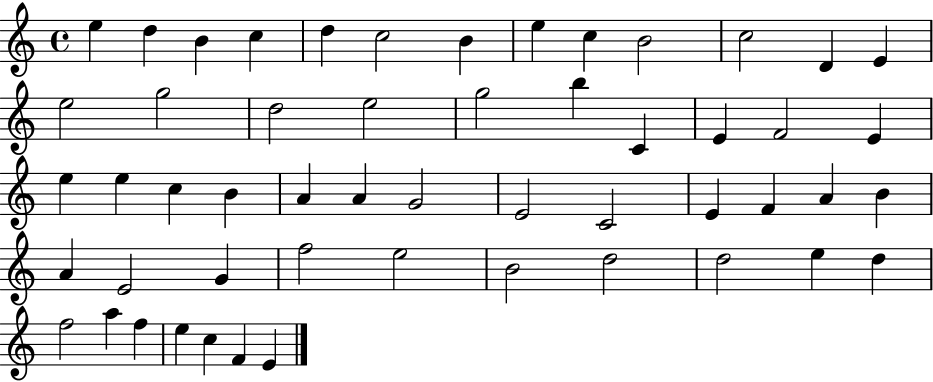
{
  \clef treble
  \time 4/4
  \defaultTimeSignature
  \key c \major
  e''4 d''4 b'4 c''4 | d''4 c''2 b'4 | e''4 c''4 b'2 | c''2 d'4 e'4 | \break e''2 g''2 | d''2 e''2 | g''2 b''4 c'4 | e'4 f'2 e'4 | \break e''4 e''4 c''4 b'4 | a'4 a'4 g'2 | e'2 c'2 | e'4 f'4 a'4 b'4 | \break a'4 e'2 g'4 | f''2 e''2 | b'2 d''2 | d''2 e''4 d''4 | \break f''2 a''4 f''4 | e''4 c''4 f'4 e'4 | \bar "|."
}